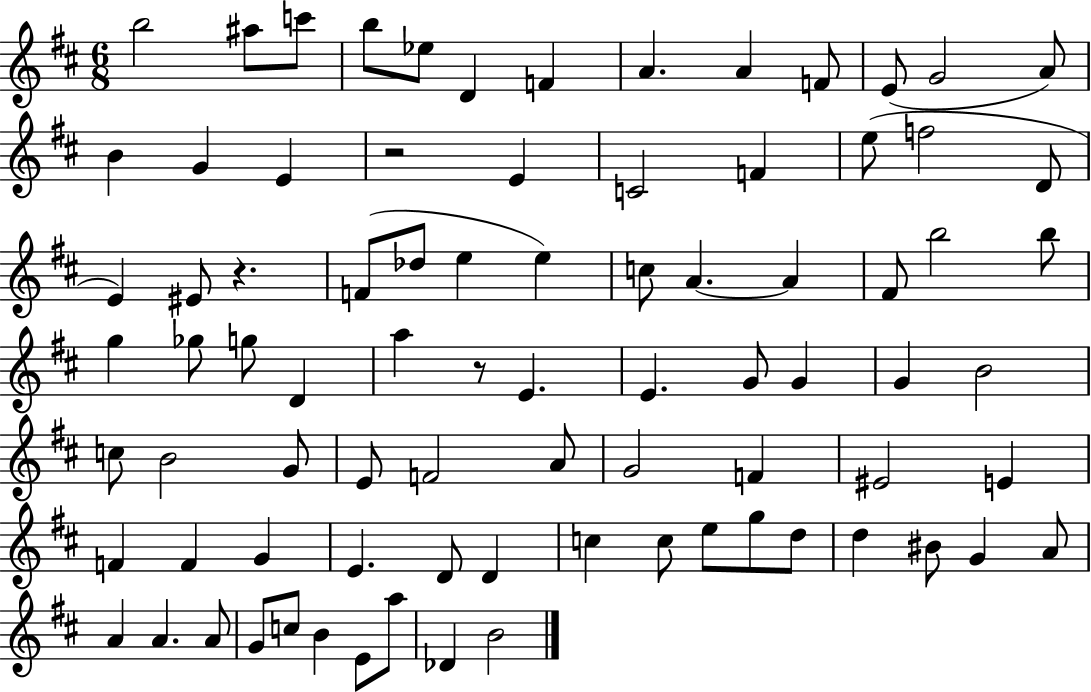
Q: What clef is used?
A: treble